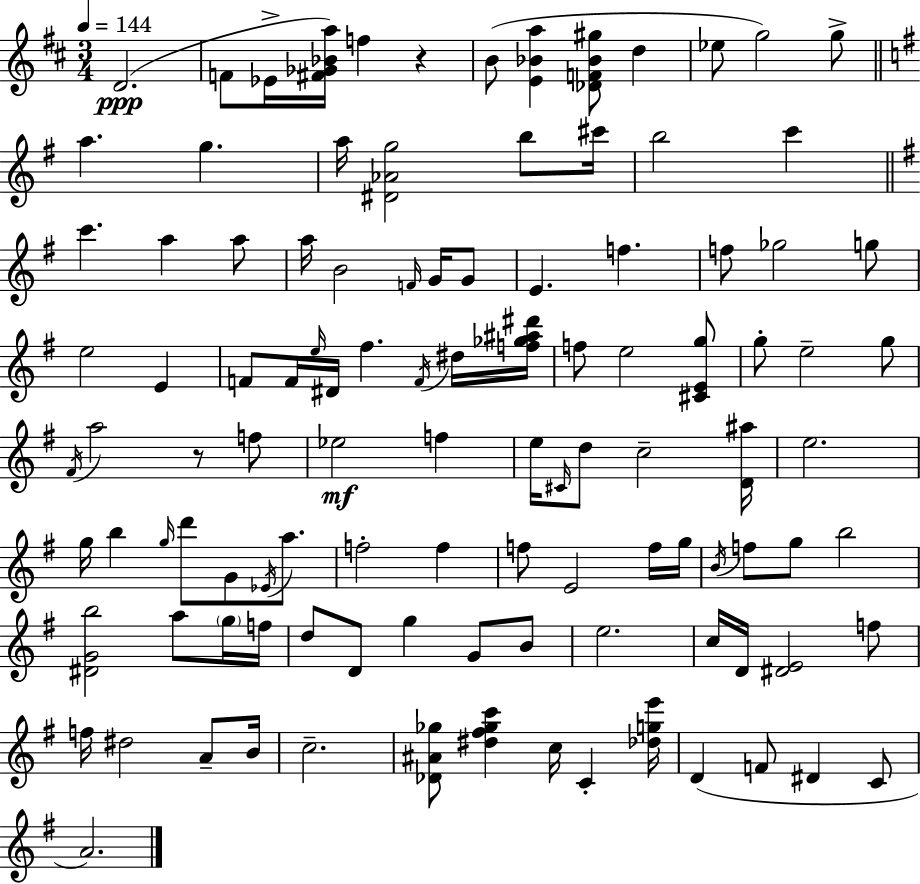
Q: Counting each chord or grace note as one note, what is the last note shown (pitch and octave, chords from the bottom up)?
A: A4